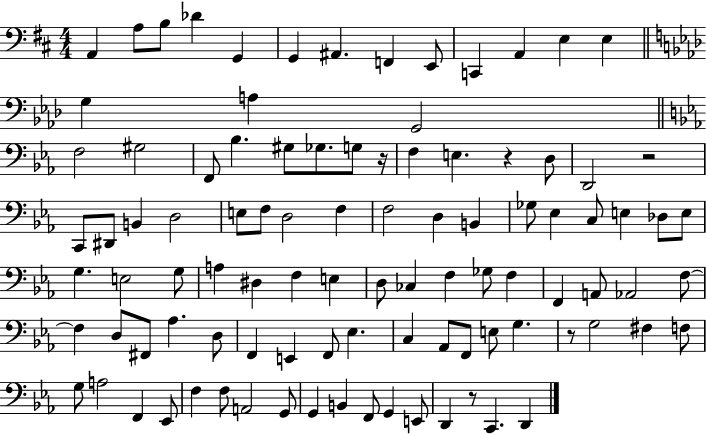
{
  \clef bass
  \numericTimeSignature
  \time 4/4
  \key d \major
  a,4 a8 b8 des'4 g,4 | g,4 ais,4. f,4 e,8 | c,4 a,4 e4 e4 | \bar "||" \break \key aes \major g4 a4 g,2 | \bar "||" \break \key c \minor f2 gis2 | f,8 bes4. gis8 ges8. g8 r16 | f4 e4. r4 d8 | d,2 r2 | \break c,8 dis,8 b,4 d2 | e8 f8 d2 f4 | f2 d4 b,4 | ges8 ees4 c8 e4 des8 e8 | \break g4. e2 g8 | a4 dis4 f4 e4 | d8 ces4 f4 ges8 f4 | f,4 a,8 aes,2 f8~ | \break f4 d8 fis,8 aes4. d8 | f,4 e,4 f,8 ees4. | c4 aes,8 f,8 e8 g4. | r8 g2 fis4 f8 | \break g8 a2 f,4 ees,8 | f4 f8 a,2 g,8 | g,4 b,4 f,8 g,4 e,8 | d,4 r8 c,4. d,4 | \break \bar "|."
}